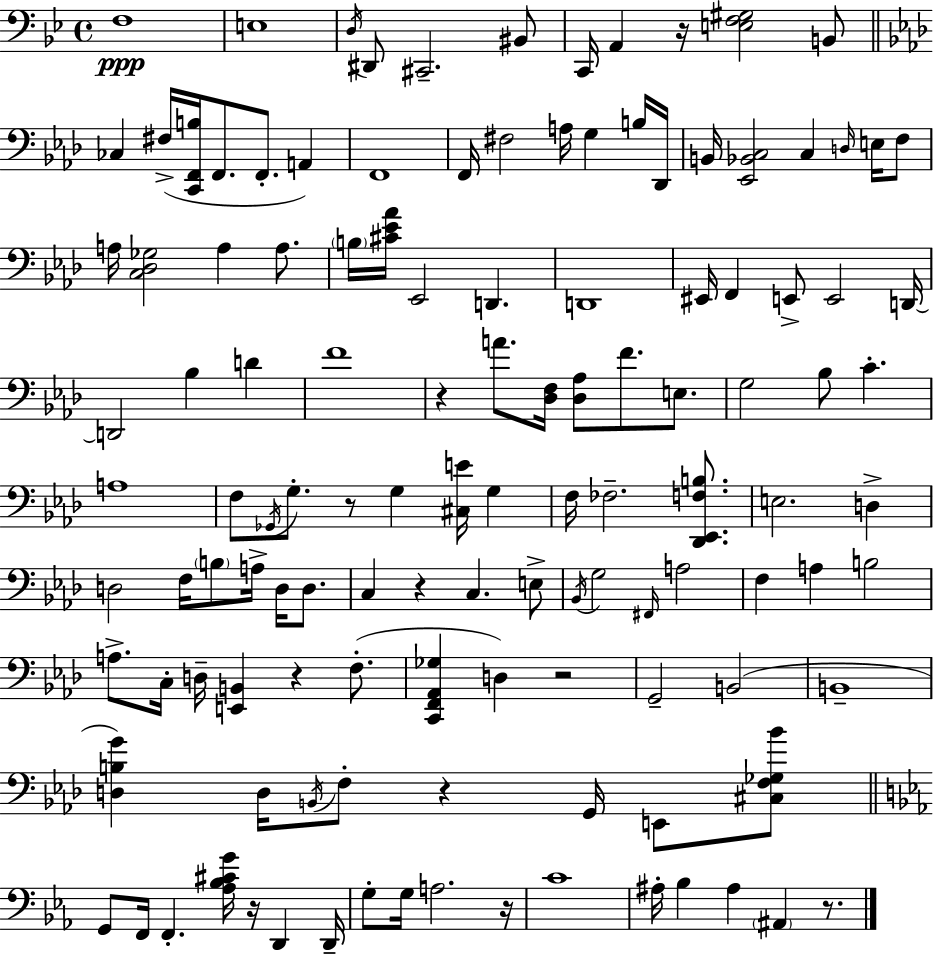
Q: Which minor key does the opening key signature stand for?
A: G minor